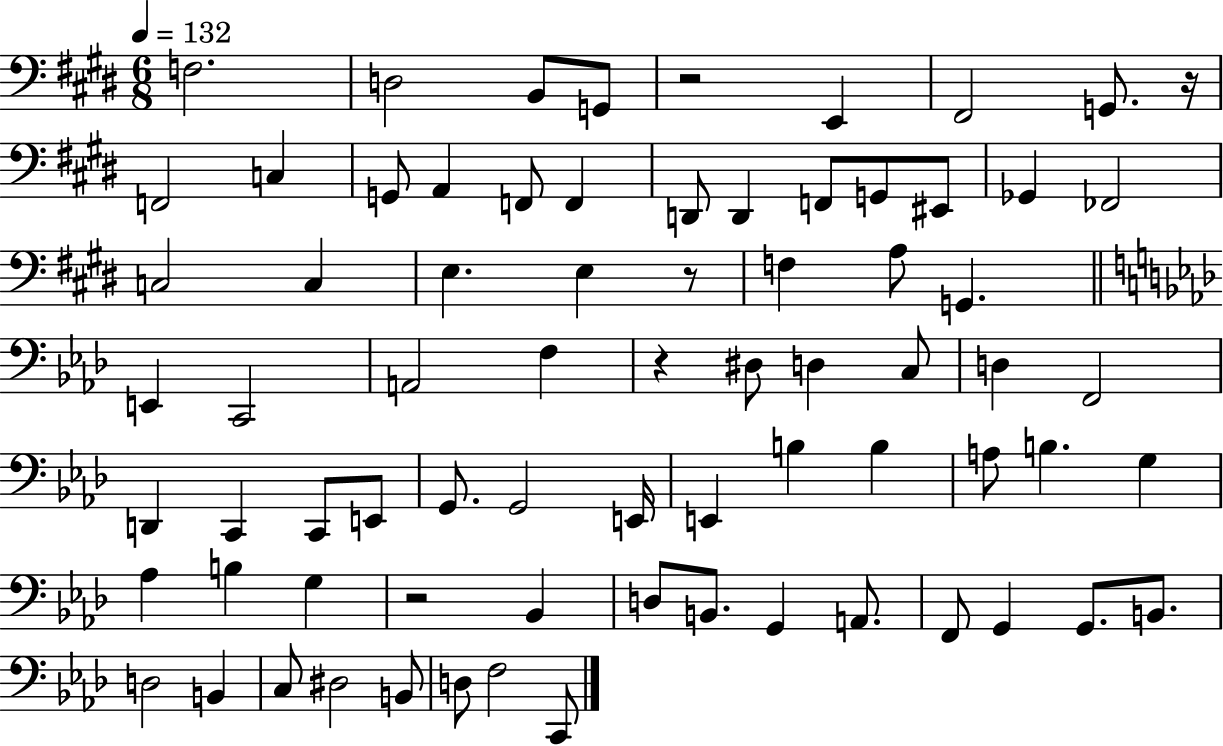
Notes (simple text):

F3/h. D3/h B2/e G2/e R/h E2/q F#2/h G2/e. R/s F2/h C3/q G2/e A2/q F2/e F2/q D2/e D2/q F2/e G2/e E#2/e Gb2/q Fb2/h C3/h C3/q E3/q. E3/q R/e F3/q A3/e G2/q. E2/q C2/h A2/h F3/q R/q D#3/e D3/q C3/e D3/q F2/h D2/q C2/q C2/e E2/e G2/e. G2/h E2/s E2/q B3/q B3/q A3/e B3/q. G3/q Ab3/q B3/q G3/q R/h Bb2/q D3/e B2/e. G2/q A2/e. F2/e G2/q G2/e. B2/e. D3/h B2/q C3/e D#3/h B2/e D3/e F3/h C2/e